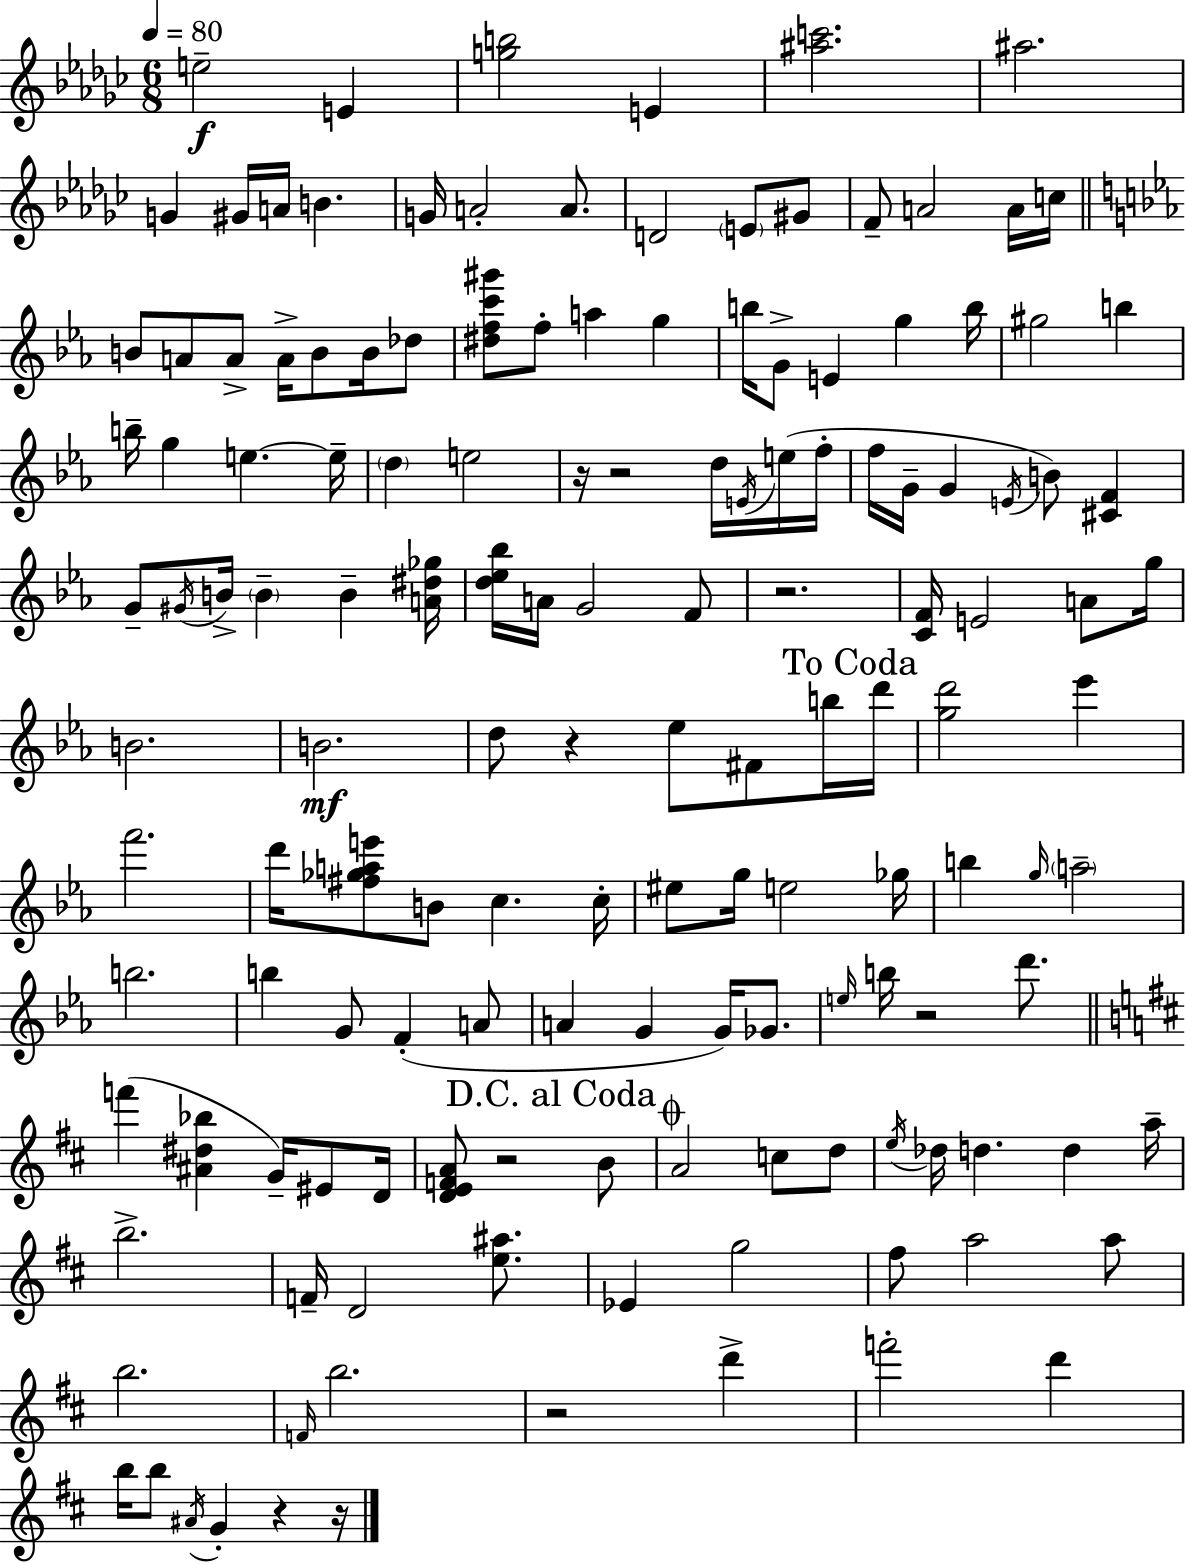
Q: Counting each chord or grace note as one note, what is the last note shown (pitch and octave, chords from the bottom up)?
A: G4